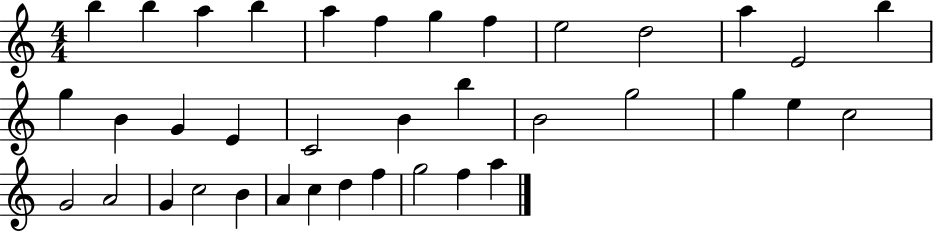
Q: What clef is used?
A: treble